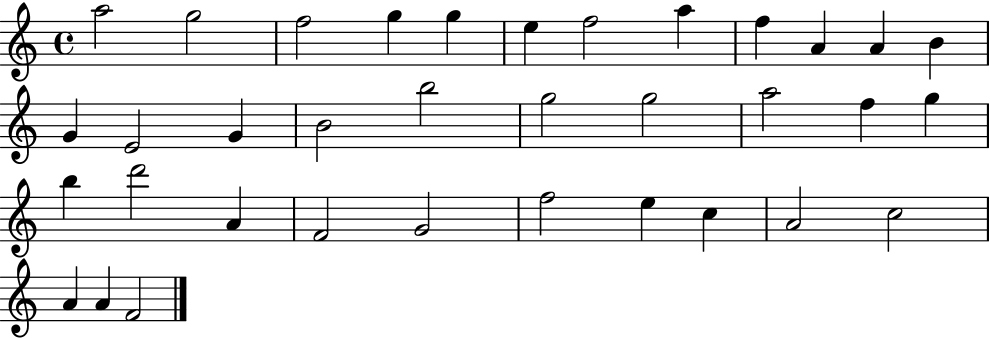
X:1
T:
M:C
L:1/8
K:C
a4 g4 | f4 g2 g2 | e2 f4 a2 | f2 A2 A2 B2 |
G2 E4 G2 | B4 b4 | g4 g4 | a4 f2 g2 |
b2 d'4 A2 | F4 G4 | f4 e2 c2 | A4 c4 |
A2 A2 F4 |]